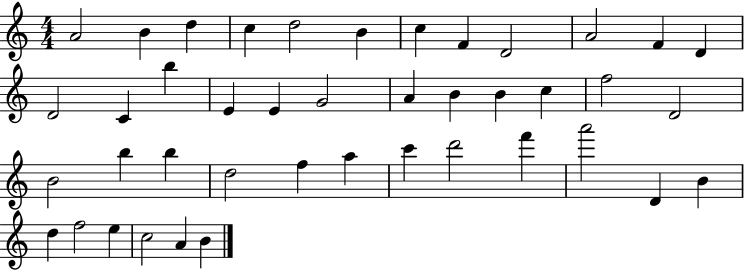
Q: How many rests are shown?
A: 0